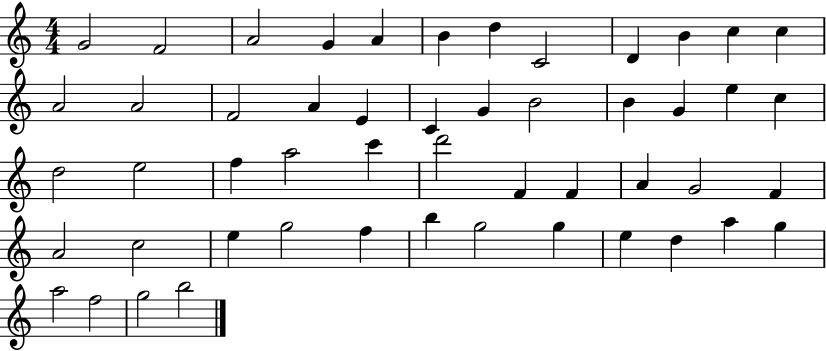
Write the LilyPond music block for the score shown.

{
  \clef treble
  \numericTimeSignature
  \time 4/4
  \key c \major
  g'2 f'2 | a'2 g'4 a'4 | b'4 d''4 c'2 | d'4 b'4 c''4 c''4 | \break a'2 a'2 | f'2 a'4 e'4 | c'4 g'4 b'2 | b'4 g'4 e''4 c''4 | \break d''2 e''2 | f''4 a''2 c'''4 | d'''2 f'4 f'4 | a'4 g'2 f'4 | \break a'2 c''2 | e''4 g''2 f''4 | b''4 g''2 g''4 | e''4 d''4 a''4 g''4 | \break a''2 f''2 | g''2 b''2 | \bar "|."
}